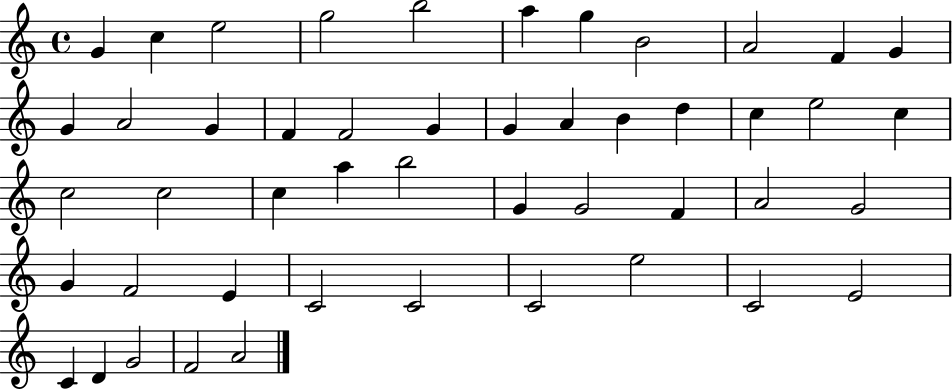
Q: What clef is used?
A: treble